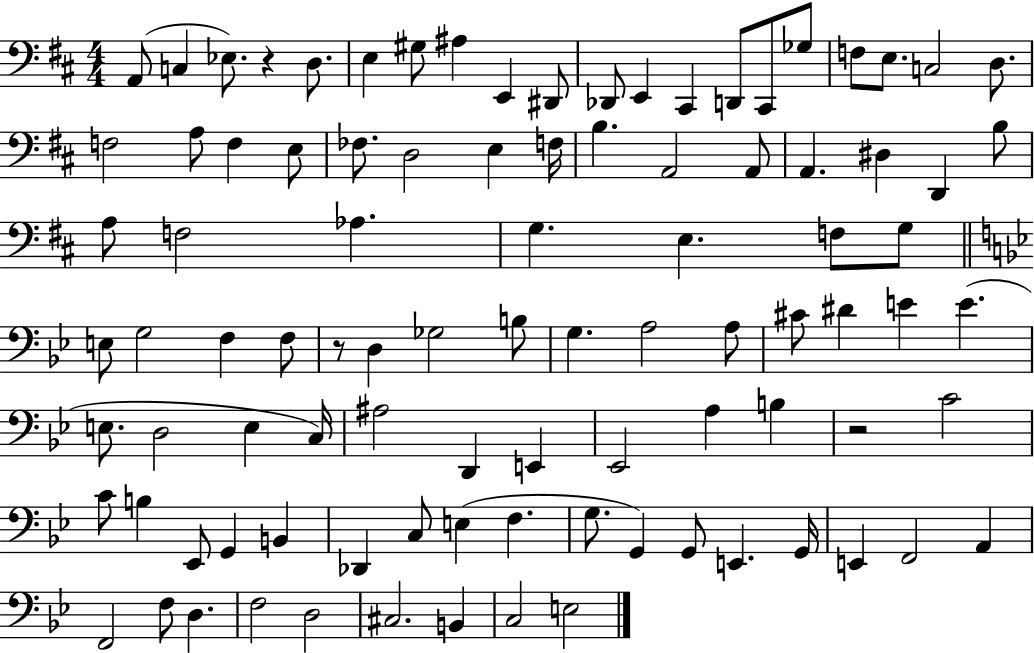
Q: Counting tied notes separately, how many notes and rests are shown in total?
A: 95